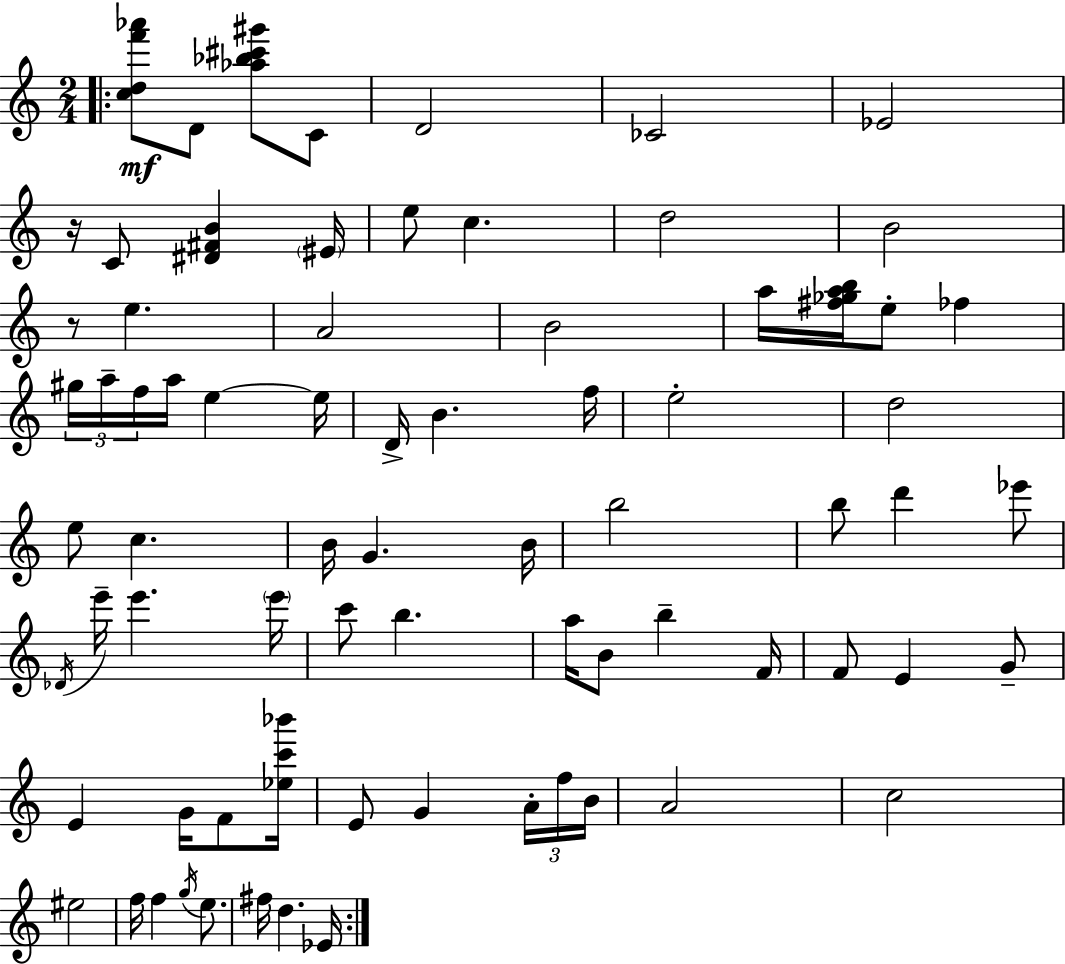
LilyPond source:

{
  \clef treble
  \numericTimeSignature
  \time 2/4
  \key a \minor
  \repeat volta 2 { \bar ".|:" <c'' d'' f''' aes'''>8\mf d'8 <aes'' bes'' cis''' gis'''>8 c'8 | d'2 | ces'2 | ees'2 | \break r16 c'8 <dis' fis' b'>4 \parenthesize eis'16 | e''8 c''4. | d''2 | b'2 | \break r8 e''4. | a'2 | b'2 | a''16 <fis'' ges'' a'' b''>16 e''8-. fes''4 | \break \tuplet 3/2 { gis''16 a''16-- f''16 } a''16 e''4~ e''16 | d'16-> b'4. f''16 | e''2-. | d''2 | \break e''8 c''4. | b'16 g'4. b'16 | b''2 | b''8 d'''4 ees'''8 | \break \acciaccatura { des'16 } e'''16-- e'''4. \parenthesize e'''16 | c'''8 b''4. | a''16 b'8 b''4-- f'16 | f'8 e'4 g'8-- | \break e'4 g'16 f'8 <ees'' c''' bes'''>16 | e'8 g'4 \tuplet 3/2 { a'16-. f''16 b'16 } | a'2 | c''2 | \break eis''2 | f''16 f''4 \acciaccatura { g''16 } e''8. | fis''16 d''4. ees'16 | }
}